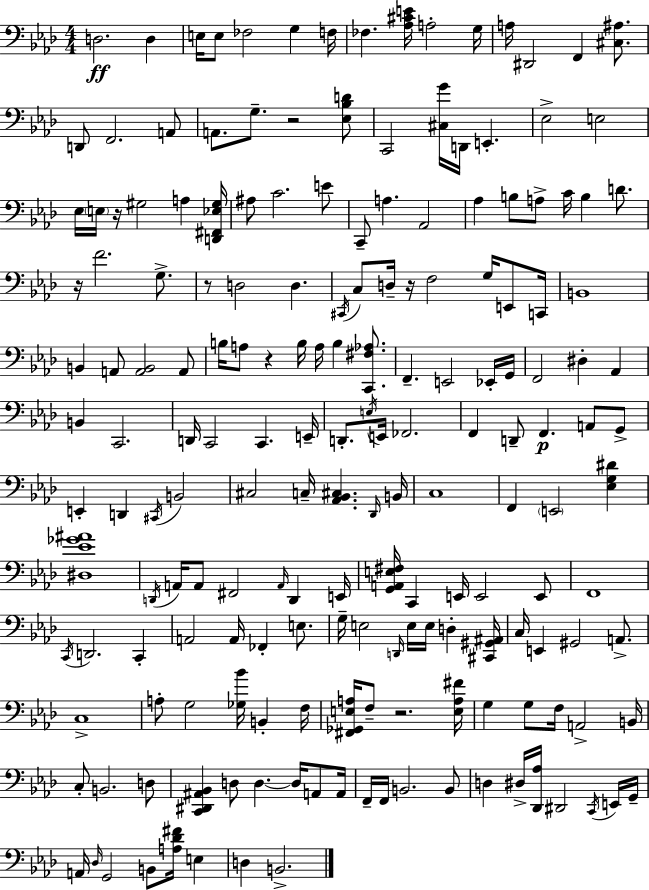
{
  \clef bass
  \numericTimeSignature
  \time 4/4
  \key aes \major
  d2.\ff d4 | e16 e8 fes2 g4 f16 | fes4. <aes cis' e'>16 a2-. g16 | a16 dis,2 f,4 <cis ais>8. | \break d,8 f,2. a,8 | a,8. g8.-- r2 <ees bes d'>8 | c,2 <cis g'>16 d,16 e,4.-. | ees2-> e2 | \break ees16 \parenthesize e16 r16 gis2 a4 <d, fis, ees gis>16 | ais8 c'2. e'8 | c,8-- a4. aes,2 | aes4 b8 a8-> c'16 b4 d'8. | \break r16 f'2. g8.-> | r8 d2 d4. | \acciaccatura { cis,16 } c8 d16-- r16 f2 g16 e,8 c,16 | b,1 | \break b,4 a,8 <a, b,>2 a,8 | b16 a8 r4 b16 a16 b4 <c, fis aes>8. | f,4.-- e,2 ees,16-. g,16 | f,2 dis4-. aes,4 | \break b,4 c,2. | d,16 c,2 c,4. e,16-- | d,8.-. \acciaccatura { e16 } e,16 fes,2. | f,4 d,8-- f,4.\p a,8 g,8-> | \break e,4-. d,4 \acciaccatura { cis,16 } b,2 | cis2 c16-- <aes, bes, cis>4. \grace { des,16 } b,16 | c1 | f,4 \parenthesize e,2 <ees g dis'>4 | \break <dis ees' ges' ais'>1 | \acciaccatura { d,16 } a,16 a,8 fis,2 \grace { a,16 } d,4 e,16 | <g, a, e fis>16 c,4 e,16 e,2 e,8 | f,1 | \break \acciaccatura { c,16 } d,2. c,4-. | a,2 a,16 fes,4-. e8. | g16-- e2 \grace { d,16 } e16 e16 d4-. <cis, gis, ais,>16 | c16 e,4 gis,2 a,8.-> | \break c1-> | a8-. g2 <ges bes'>16 b,4-. f16 | <fis, ges, e a>16 f8-- r2. <e a fis'>16 | g4 g8 f16 a,2-> b,16 | \break c8-. b,2. d8 | <c, dis, ais, bes,>4 d8 d4.~ d16 a,8 a,16 | f,16-- f,16 b,2. b,8 | d4 dis16-> <des, aes>16 dis,2 \acciaccatura { c,16 } e,16 g,16-- | \break a,16 \grace { des16 } g,2 b,8 <a des' fis'>16 e4 | d4 b,2.-> | \bar "|."
}